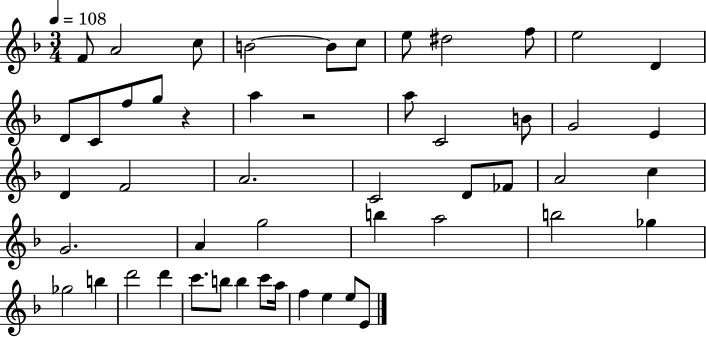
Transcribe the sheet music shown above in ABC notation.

X:1
T:
M:3/4
L:1/8
Q:1/4=108
K:F
F A4 c | =B4- =B c | e ^d4 f | e4 D2 |
D C f g z2 | a2 z4 | a C4 =B | G4 E2 |
D2 F4 | A6 | C4 D _F | A4 c2 |
G6 | A2 g4 | =b2 a4 | =b4 _g2 |
_g4 =b2 | d'4 d'2 | c'3/2 =b =b2 c' a/2 | f2 e2 e E |]